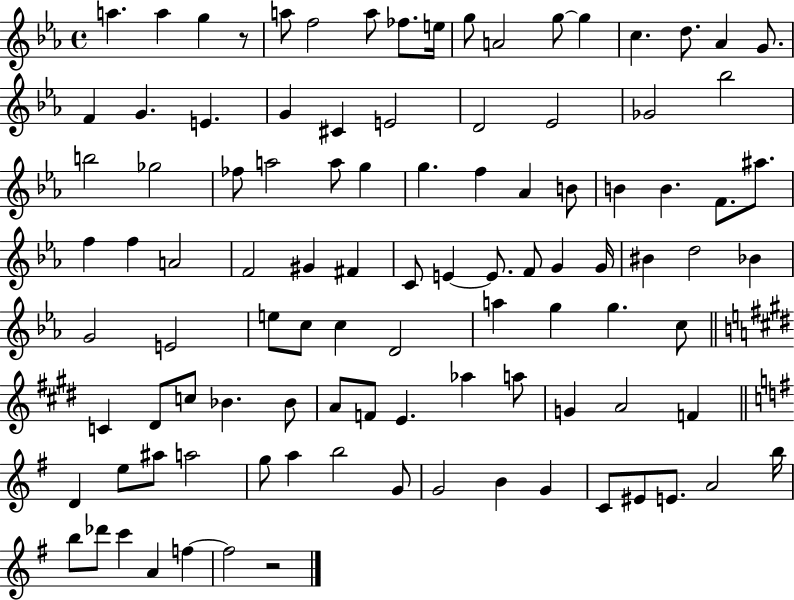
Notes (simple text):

A5/q. A5/q G5/q R/e A5/e F5/h A5/e Fb5/e. E5/s G5/e A4/h G5/e G5/q C5/q. D5/e. Ab4/q G4/e. F4/q G4/q. E4/q. G4/q C#4/q E4/h D4/h Eb4/h Gb4/h Bb5/h B5/h Gb5/h Fb5/e A5/h A5/e G5/q G5/q. F5/q Ab4/q B4/e B4/q B4/q. F4/e. A#5/e. F5/q F5/q A4/h F4/h G#4/q F#4/q C4/e E4/q E4/e. F4/e G4/q G4/s B#4/q D5/h Bb4/q G4/h E4/h E5/e C5/e C5/q D4/h A5/q G5/q G5/q. C5/e C4/q D#4/e C5/e Bb4/q. Bb4/e A4/e F4/e E4/q. Ab5/q A5/e G4/q A4/h F4/q D4/q E5/e A#5/e A5/h G5/e A5/q B5/h G4/e G4/h B4/q G4/q C4/e E#4/e E4/e. A4/h B5/s B5/e Db6/e C6/q A4/q F5/q F5/h R/h